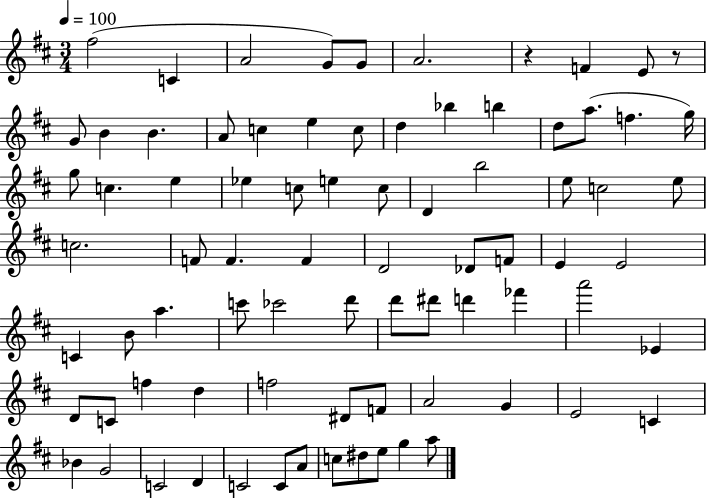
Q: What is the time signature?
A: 3/4